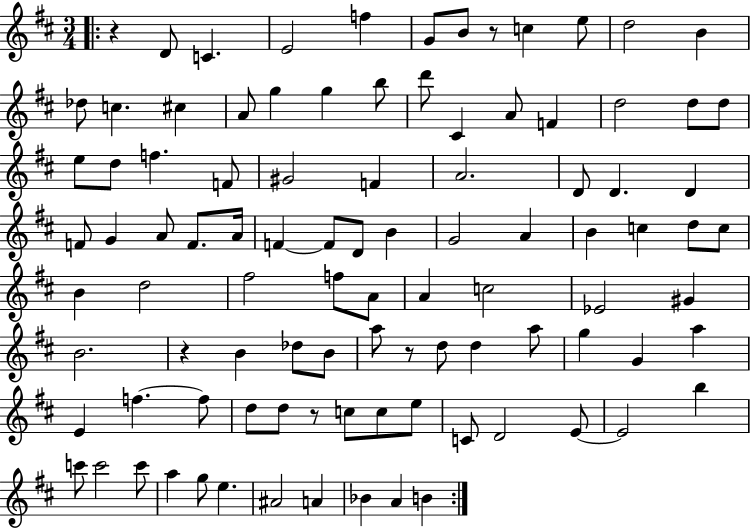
X:1
T:
M:3/4
L:1/8
K:D
|: z2 D =C3 | E4 =f2 | G B z =c2 e | d4 B2 |
_d =c3 ^c2 | A g2 g2 b | d' C2 A =F2 | d4 d d |
e d =f3 =F | ^G4 =F2 | A6 | D D3 D2 |
=F G2 A =F3/2 A/2 | =F2- =F D B2 | G4 A2 | B2 =c2 d =c |
B2 d4 | f4 =f A | A2 =c4 | _E4 ^G2 |
B6 | z2 B2 _d B | a z d d2 a | g2 G2 a2 |
E2 =f3- =f | d d z =c =c e | =C D4 E- | E4 b2 |
=c' =c'4 =c' | a2 g e3 | ^A4 =A2 | _B2 A2 =B2 :|